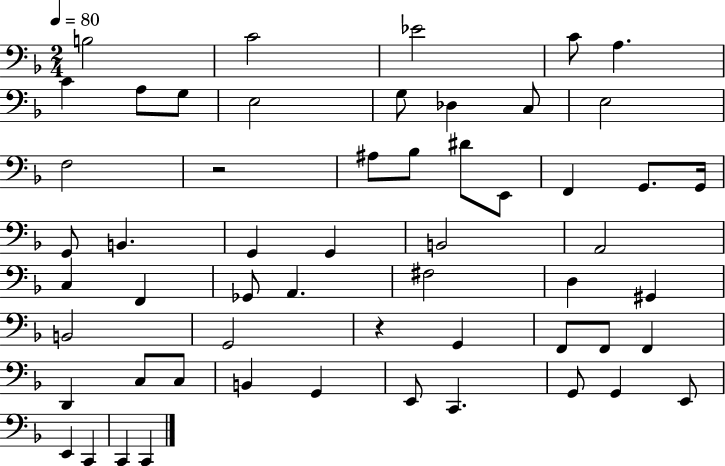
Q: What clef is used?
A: bass